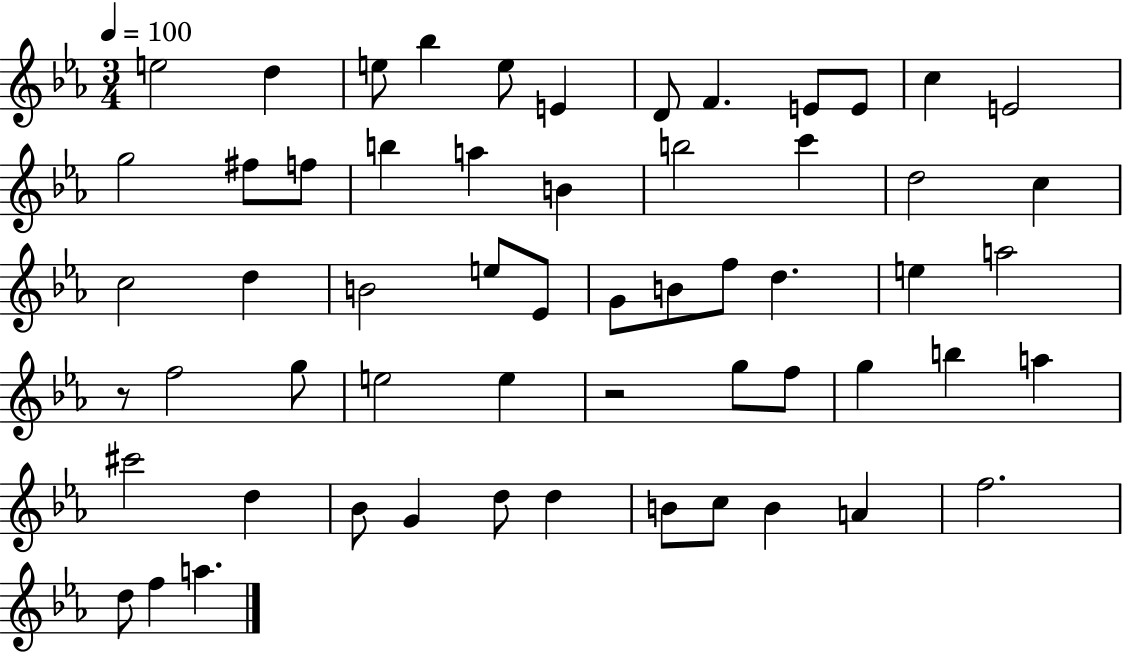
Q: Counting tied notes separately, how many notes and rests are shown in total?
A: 58